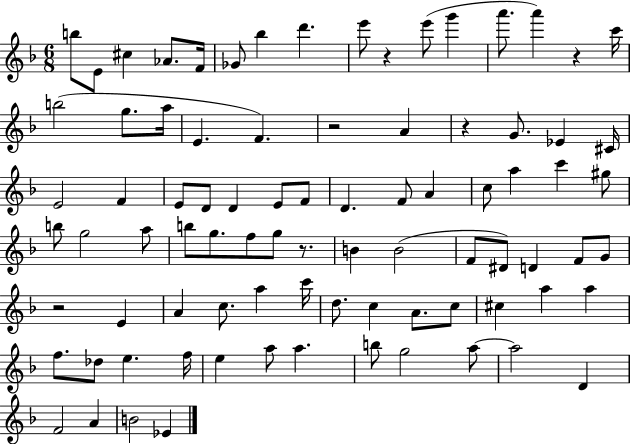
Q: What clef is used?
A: treble